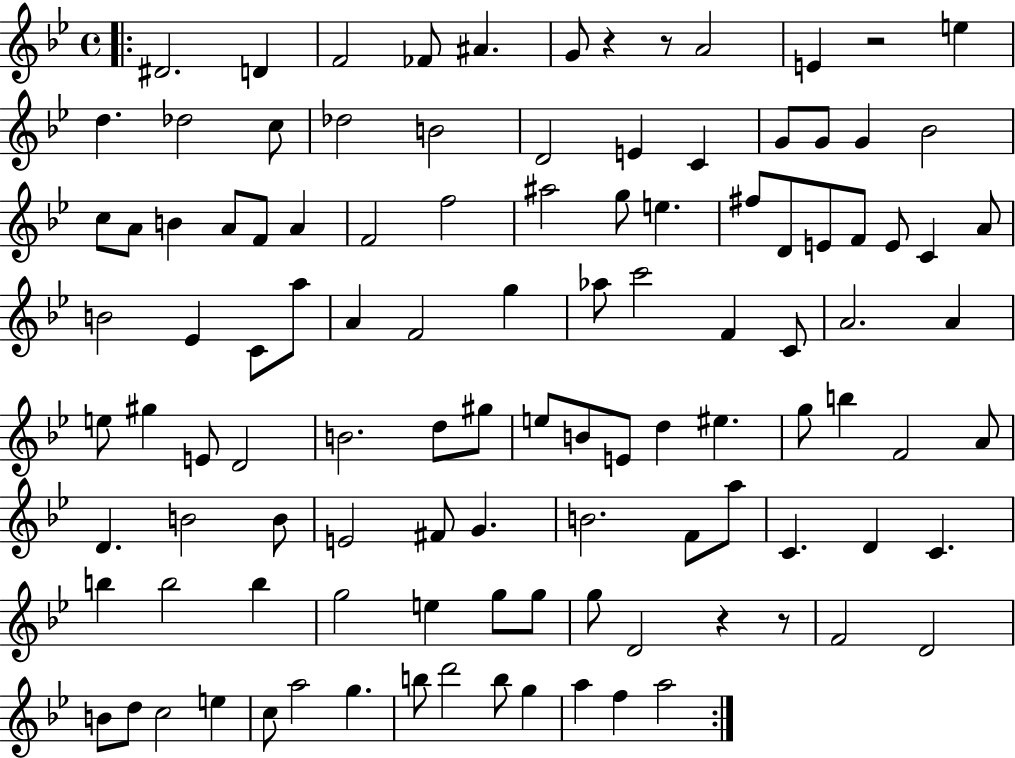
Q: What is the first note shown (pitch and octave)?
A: D#4